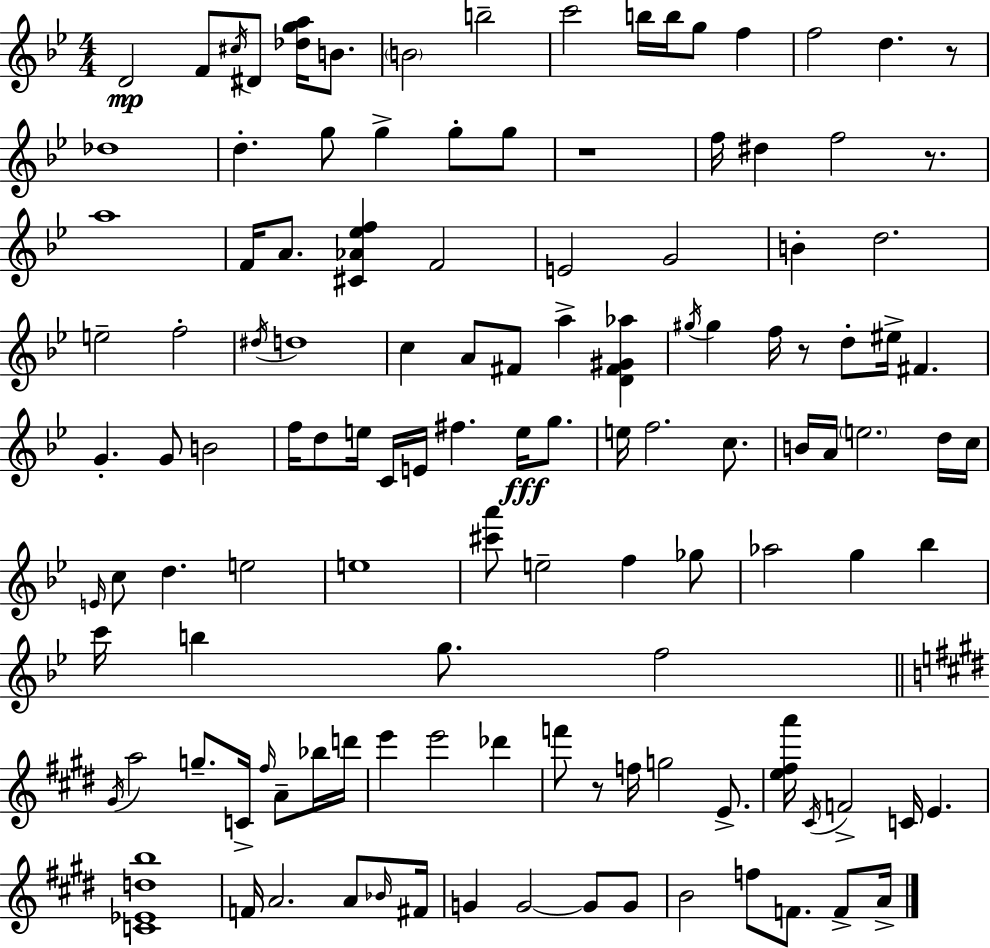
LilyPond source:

{
  \clef treble
  \numericTimeSignature
  \time 4/4
  \key g \minor
  d'2\mp f'8 \acciaccatura { cis''16 } dis'8 <des'' g'' a''>16 b'8. | \parenthesize b'2 b''2-- | c'''2 b''16 b''16 g''8 f''4 | f''2 d''4. r8 | \break des''1 | d''4.-. g''8 g''4-> g''8-. g''8 | r1 | f''16 dis''4 f''2 r8. | \break a''1 | f'16 a'8. <cis' aes' ees'' f''>4 f'2 | e'2 g'2 | b'4-. d''2. | \break e''2-- f''2-. | \acciaccatura { dis''16 } d''1 | c''4 a'8 fis'8 a''4-> <d' fis' gis' aes''>4 | \acciaccatura { gis''16 } gis''4 f''16 r8 d''8-. eis''16-> fis'4. | \break g'4.-. g'8 b'2 | f''16 d''8 e''16 c'16 e'16 fis''4. e''16\fff g''8. | e''16 f''2. c''8. | b'16 a'16 \parenthesize e''2. d''16 c''16 | \break \grace { e'16 } c''8 d''4. e''2 | e''1 | <cis''' a'''>8 e''2-- f''4 ges''8 | aes''2 g''4 bes''4 | \break c'''16 b''4 g''8. f''2 | \bar "||" \break \key e \major \acciaccatura { gis'16 } a''2 g''8.-- c'16-> \grace { fis''16 } a'8-- bes''16 d'''16 | e'''4 e'''2 des'''4 | f'''8 r8 f''16 g''2 e'8.-> | <e'' fis'' a'''>16 \acciaccatura { cis'16 } f'2-> c'16 e'4. | \break <c' ees' d'' b''>1 | f'16 a'2. a'8 \grace { bes'16 } fis'16 | g'4 g'2~ g'8 g'8 | b'2 f''8 f'8. f'8-> a'16-> | \break \bar "|."
}